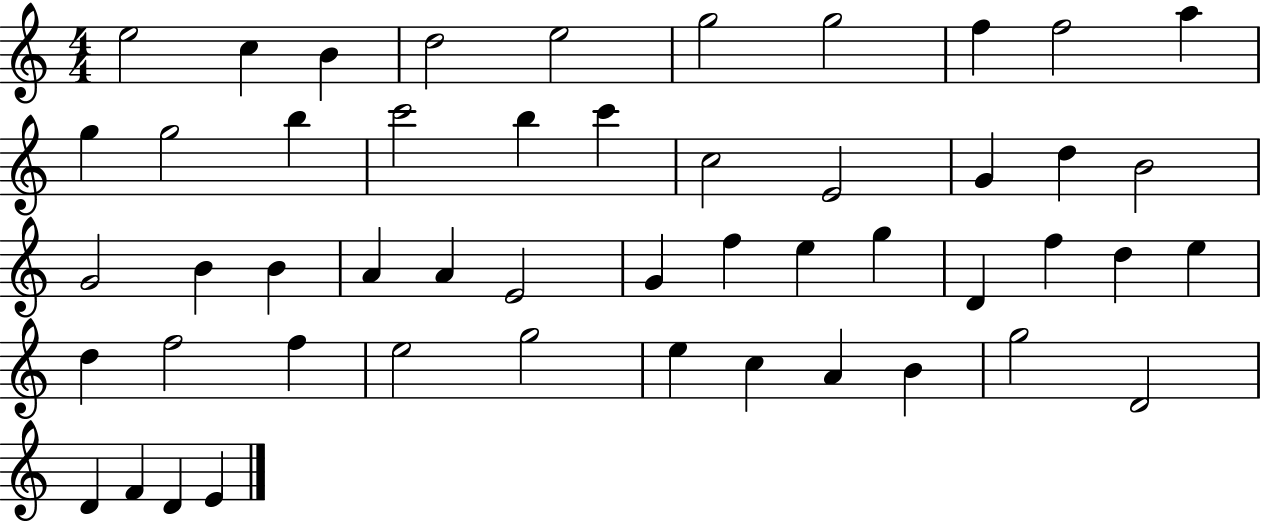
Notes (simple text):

E5/h C5/q B4/q D5/h E5/h G5/h G5/h F5/q F5/h A5/q G5/q G5/h B5/q C6/h B5/q C6/q C5/h E4/h G4/q D5/q B4/h G4/h B4/q B4/q A4/q A4/q E4/h G4/q F5/q E5/q G5/q D4/q F5/q D5/q E5/q D5/q F5/h F5/q E5/h G5/h E5/q C5/q A4/q B4/q G5/h D4/h D4/q F4/q D4/q E4/q